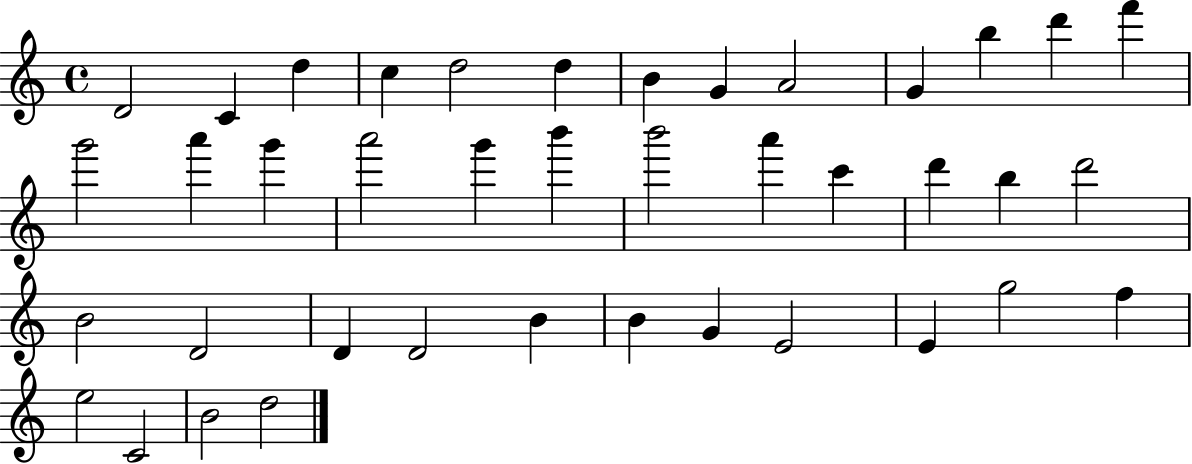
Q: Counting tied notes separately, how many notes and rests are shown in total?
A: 40